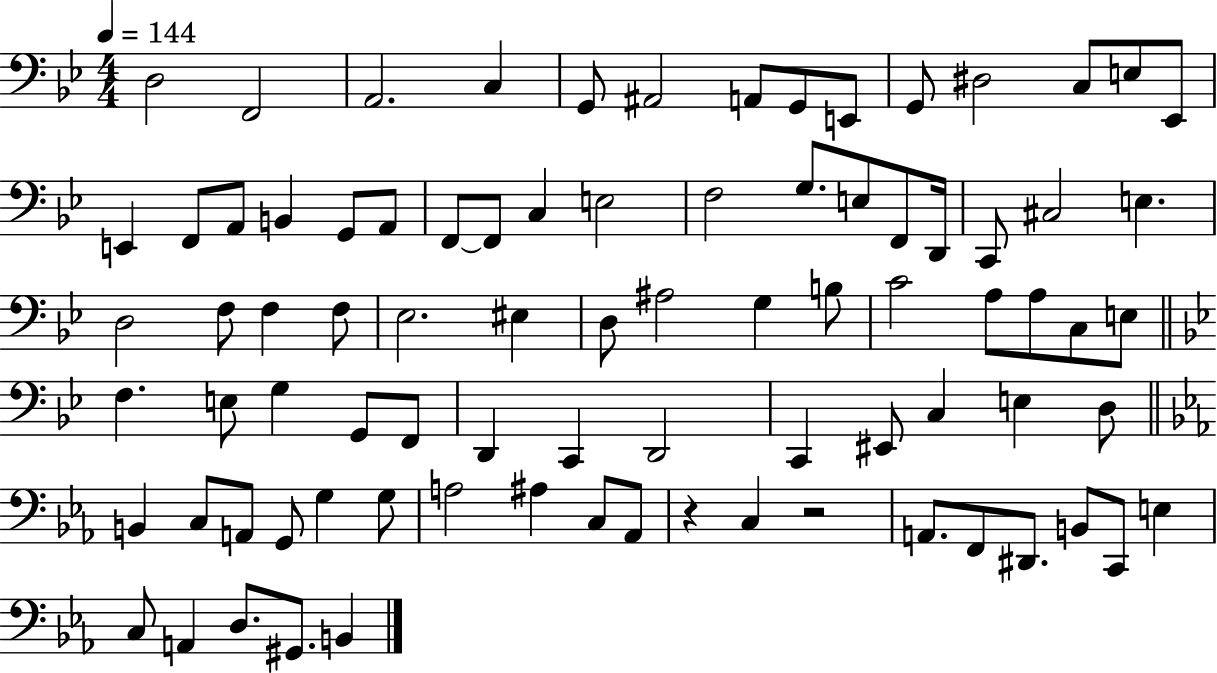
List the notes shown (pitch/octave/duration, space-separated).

D3/h F2/h A2/h. C3/q G2/e A#2/h A2/e G2/e E2/e G2/e D#3/h C3/e E3/e Eb2/e E2/q F2/e A2/e B2/q G2/e A2/e F2/e F2/e C3/q E3/h F3/h G3/e. E3/e F2/e D2/s C2/e C#3/h E3/q. D3/h F3/e F3/q F3/e Eb3/h. E#3/q D3/e A#3/h G3/q B3/e C4/h A3/e A3/e C3/e E3/e F3/q. E3/e G3/q G2/e F2/e D2/q C2/q D2/h C2/q E#2/e C3/q E3/q D3/e B2/q C3/e A2/e G2/e G3/q G3/e A3/h A#3/q C3/e Ab2/e R/q C3/q R/h A2/e. F2/e D#2/e. B2/e C2/e E3/q C3/e A2/q D3/e. G#2/e. B2/q